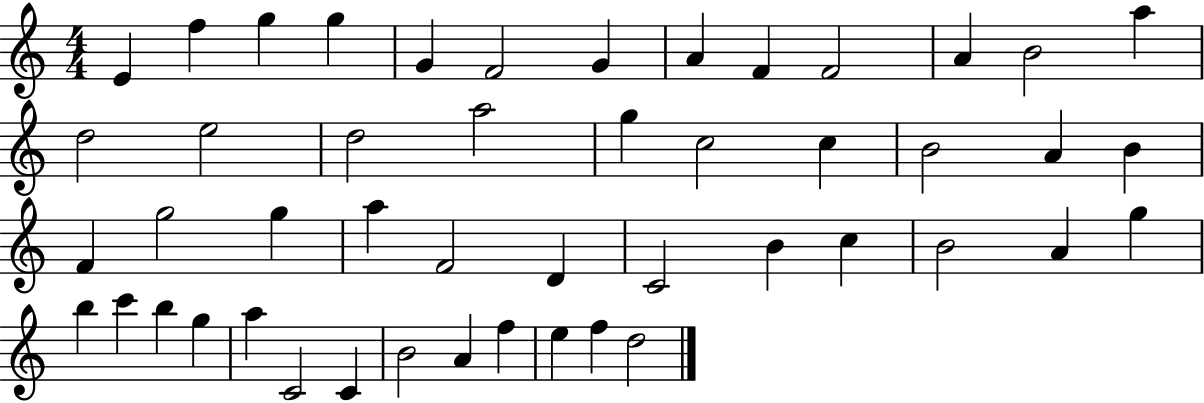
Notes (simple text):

E4/q F5/q G5/q G5/q G4/q F4/h G4/q A4/q F4/q F4/h A4/q B4/h A5/q D5/h E5/h D5/h A5/h G5/q C5/h C5/q B4/h A4/q B4/q F4/q G5/h G5/q A5/q F4/h D4/q C4/h B4/q C5/q B4/h A4/q G5/q B5/q C6/q B5/q G5/q A5/q C4/h C4/q B4/h A4/q F5/q E5/q F5/q D5/h